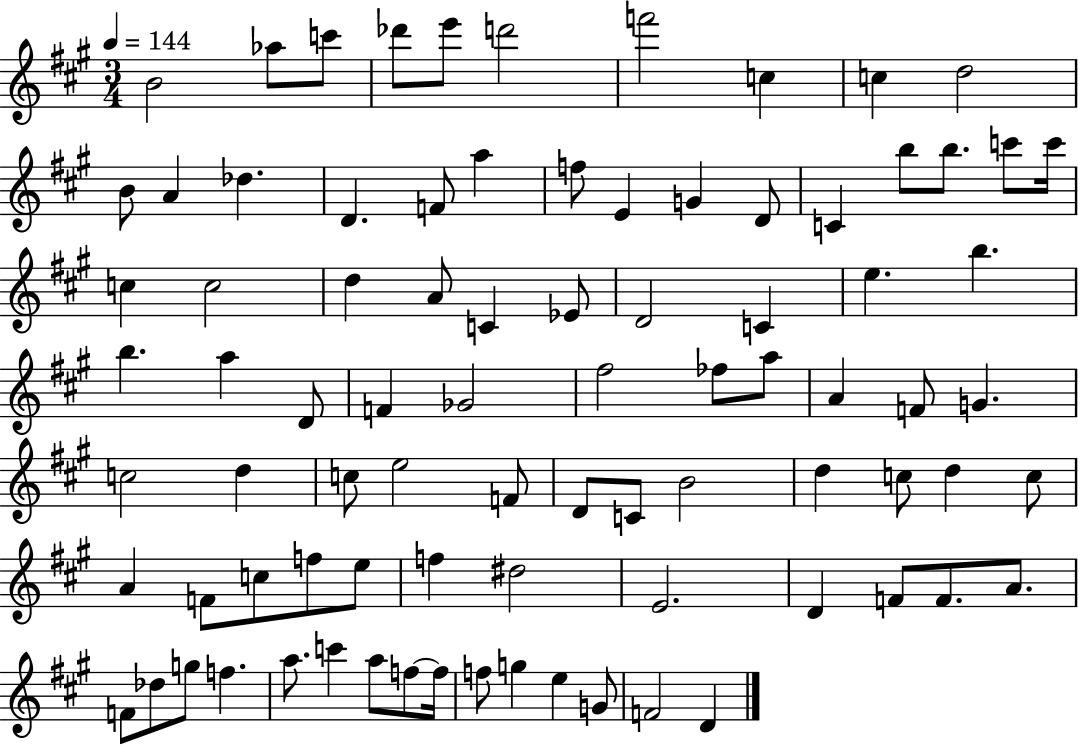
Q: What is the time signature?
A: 3/4